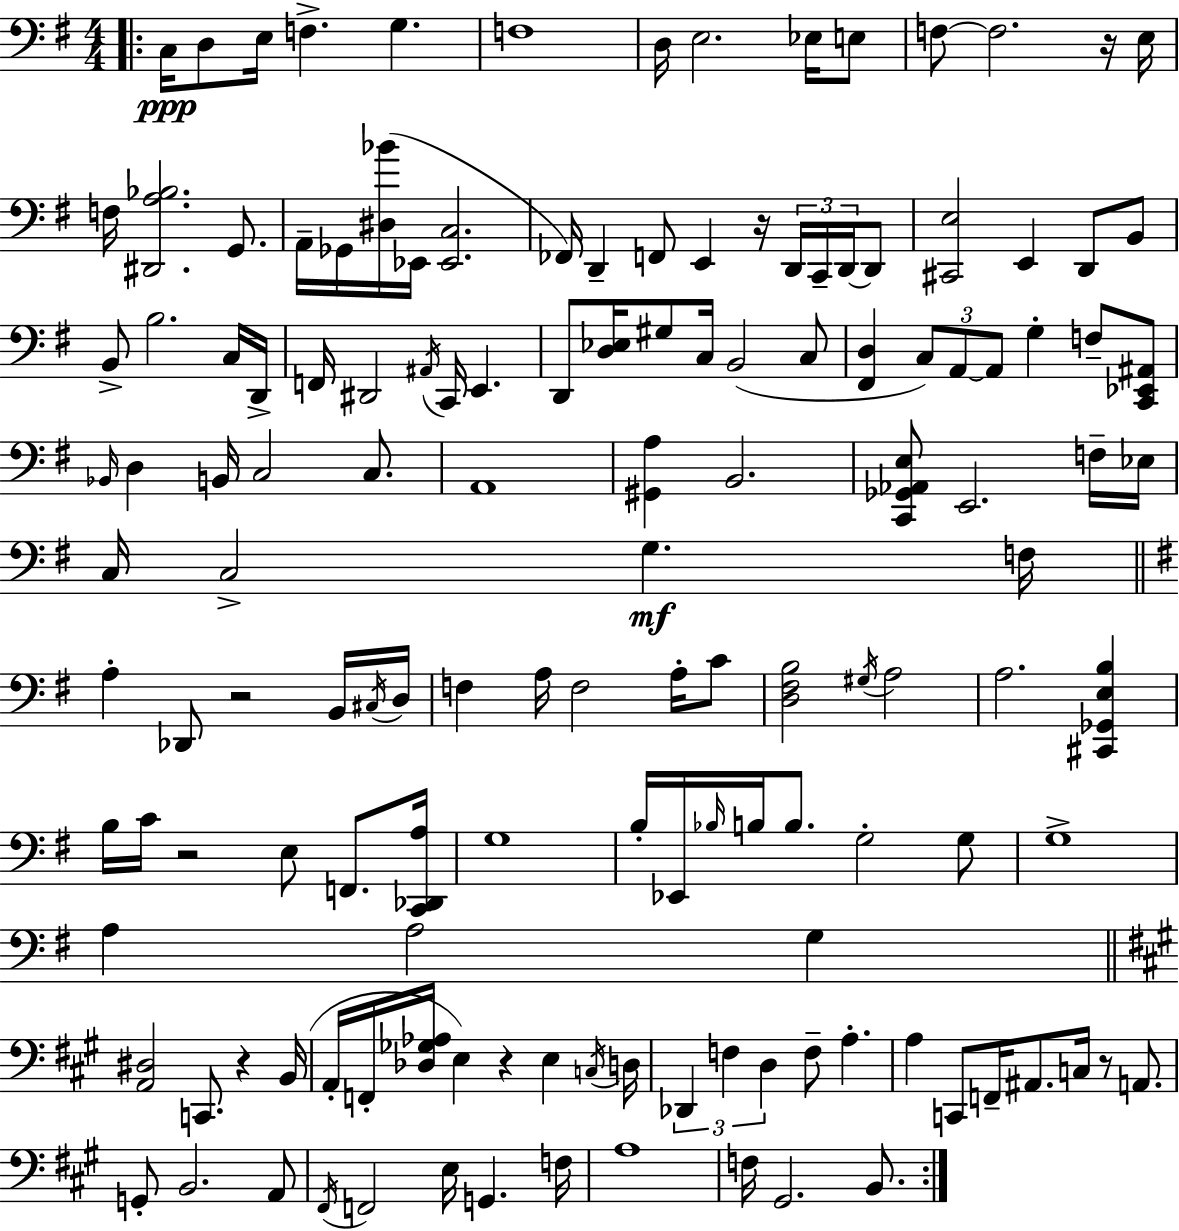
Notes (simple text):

C3/s D3/e E3/s F3/q. G3/q. F3/w D3/s E3/h. Eb3/s E3/e F3/e F3/h. R/s E3/s F3/s [D#2,A3,Bb3]/h. G2/e. A2/s Gb2/s [D#3,Bb4]/s Eb2/s [Eb2,C3]/h. Fb2/s D2/q F2/e E2/q R/s 3(D2/s C2/s D2/s) D2/e [C#2,E3]/h E2/q D2/e B2/e B2/e B3/h. C3/s D2/s F2/s D#2/h {A#2/s} C2/s E2/q. D2/e [D3,Eb3]/s G#3/e C3/s B2/h C3/e [F#2,D3]/q 3(C3/e A2/e A2/e) G3/q F3/e [C2,Eb2,A#2]/e {Bb2/s} D3/q B2/s C3/h C3/e. A2/w [G#2,A3]/q B2/h. [C2,Gb2,Ab2,E3]/e E2/h. F3/s Eb3/s C3/s C3/h G3/q. F3/s A3/q Db2/e R/h B2/s {C#3/s} D3/s F3/q A3/s F3/h A3/s C4/e [D3,F#3,B3]/h {G#3/s} A3/h A3/h. [C#2,Gb2,E3,B3]/q B3/s C4/s R/h E3/e F2/e. [C2,Db2,A3]/s G3/w B3/s Eb2/s {Bb3/s} B3/s B3/e. G3/h G3/e G3/w A3/q A3/h G3/q [A2,D#3]/h C2/e. R/q B2/s A2/s F2/s [Db3,Gb3,Ab3]/s E3/q R/q E3/q {C3/s} D3/s 3(Db2/q F3/q D3/q) F3/e A3/q. A3/q C2/e F2/s A#2/e. C3/s R/e A2/e. G2/e B2/h. A2/e {F#2/s} F2/h E3/s G2/q. F3/s A3/w F3/s G#2/h. B2/e.